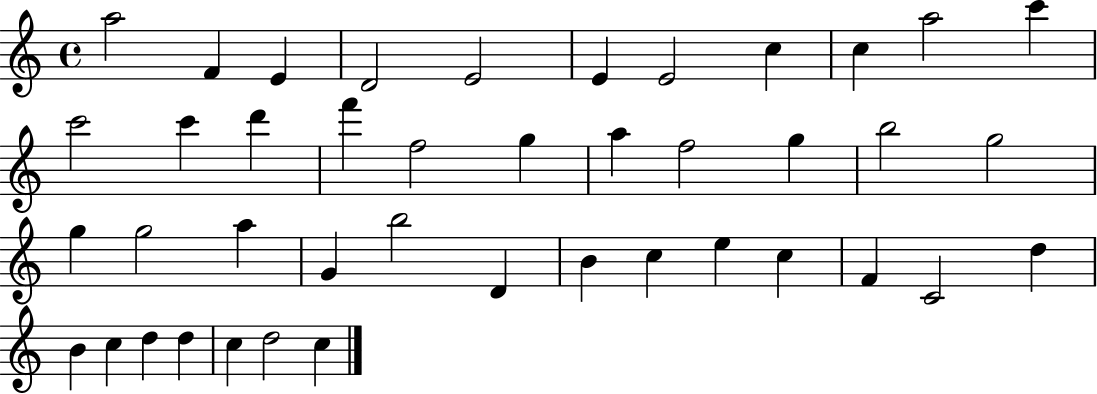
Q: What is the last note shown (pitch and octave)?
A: C5